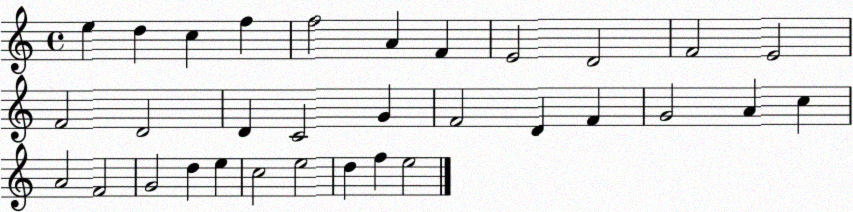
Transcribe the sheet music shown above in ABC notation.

X:1
T:
M:C
L:1/8
K:C
e2 d2 c2 f2 | f4 A2 F2 | E4 D4 | F4 E4 |
F4 D4 | D2 C4 G2 | F4 D2 F2 | G4 A2 c2 |
A4 F4 | G4 d2 e2 | c4 e4 | d2 f2 e4 |]